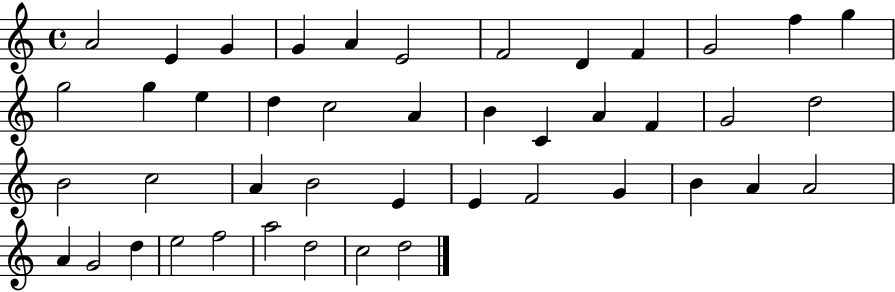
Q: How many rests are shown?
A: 0